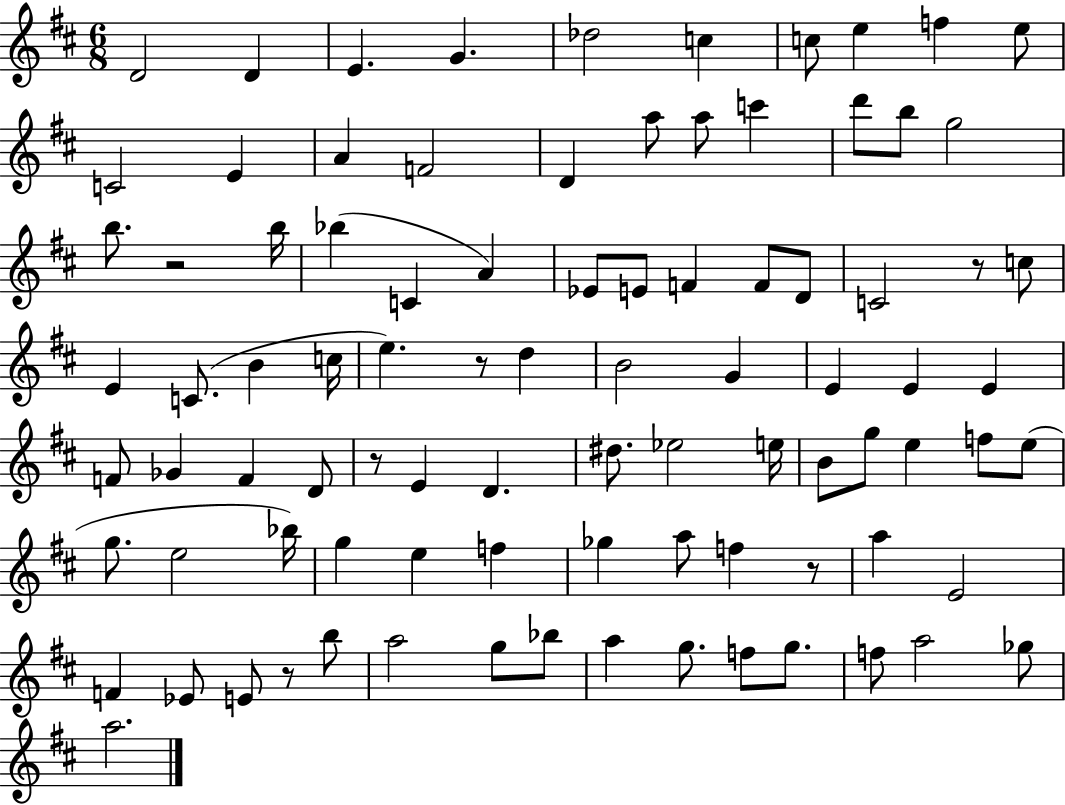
D4/h D4/q E4/q. G4/q. Db5/h C5/q C5/e E5/q F5/q E5/e C4/h E4/q A4/q F4/h D4/q A5/e A5/e C6/q D6/e B5/e G5/h B5/e. R/h B5/s Bb5/q C4/q A4/q Eb4/e E4/e F4/q F4/e D4/e C4/h R/e C5/e E4/q C4/e. B4/q C5/s E5/q. R/e D5/q B4/h G4/q E4/q E4/q E4/q F4/e Gb4/q F4/q D4/e R/e E4/q D4/q. D#5/e. Eb5/h E5/s B4/e G5/e E5/q F5/e E5/e G5/e. E5/h Bb5/s G5/q E5/q F5/q Gb5/q A5/e F5/q R/e A5/q E4/h F4/q Eb4/e E4/e R/e B5/e A5/h G5/e Bb5/e A5/q G5/e. F5/e G5/e. F5/e A5/h Gb5/e A5/h.